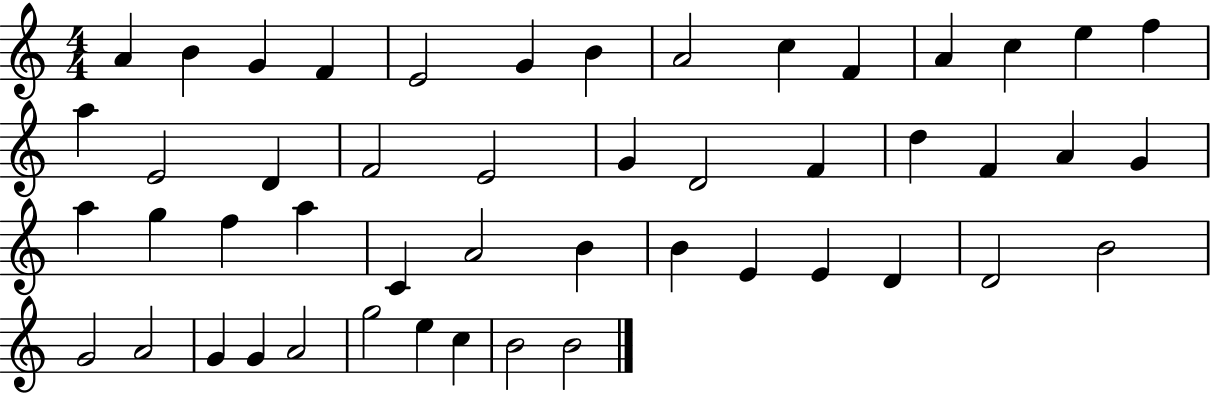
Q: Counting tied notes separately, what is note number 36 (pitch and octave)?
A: E4